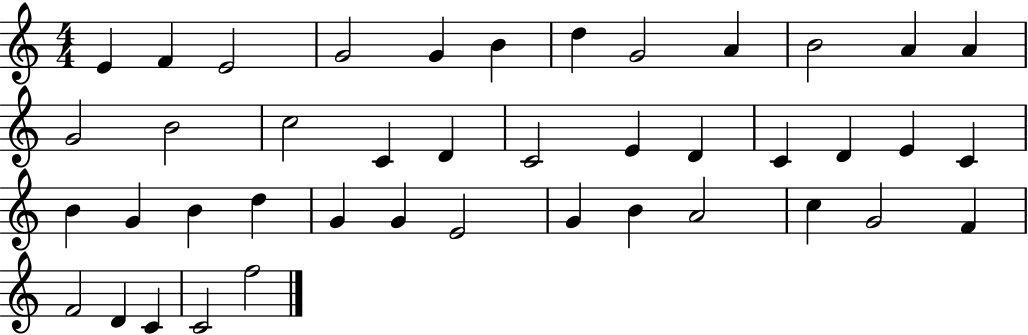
X:1
T:
M:4/4
L:1/8
K:C
E2 F2 E4 | G4 G2 B2 | d2 G4 A2 | B4 A2 A2 |
G4 B4 | c4 C2 D2 | C4 E2 D2 | C2 D2 E2 C2 |
B2 G2 B2 d2 | G2 G2 E4 | G2 B2 A4 | c2 G4 F2 |
F4 D2 C2 | C4 f4 |]